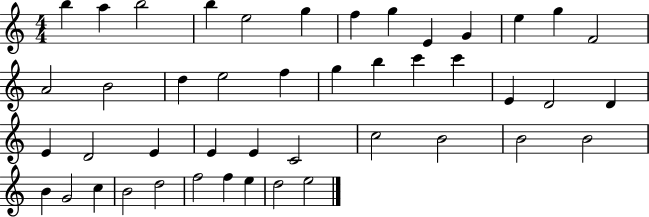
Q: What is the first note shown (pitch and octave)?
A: B5